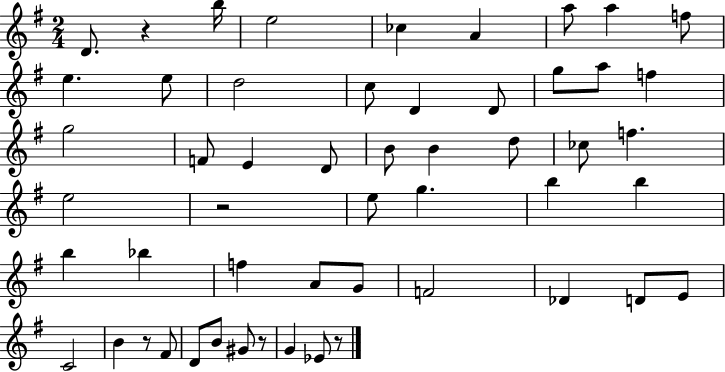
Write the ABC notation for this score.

X:1
T:
M:2/4
L:1/8
K:G
D3/2 z2 b/2 | e4 | _c2 A2 | a a2 =f |
e3 e | d4 | c D2 D | g a =f2 |
g4 | =F E2 D | B B2 d | _c =f3 |
e4 | z4 | e g3 | b2 b2 |
b2 _b2 | =f2 A G | =F4 | _D2 =D E |
C4 | B2 z F | D B ^G z | G2 _E z |]